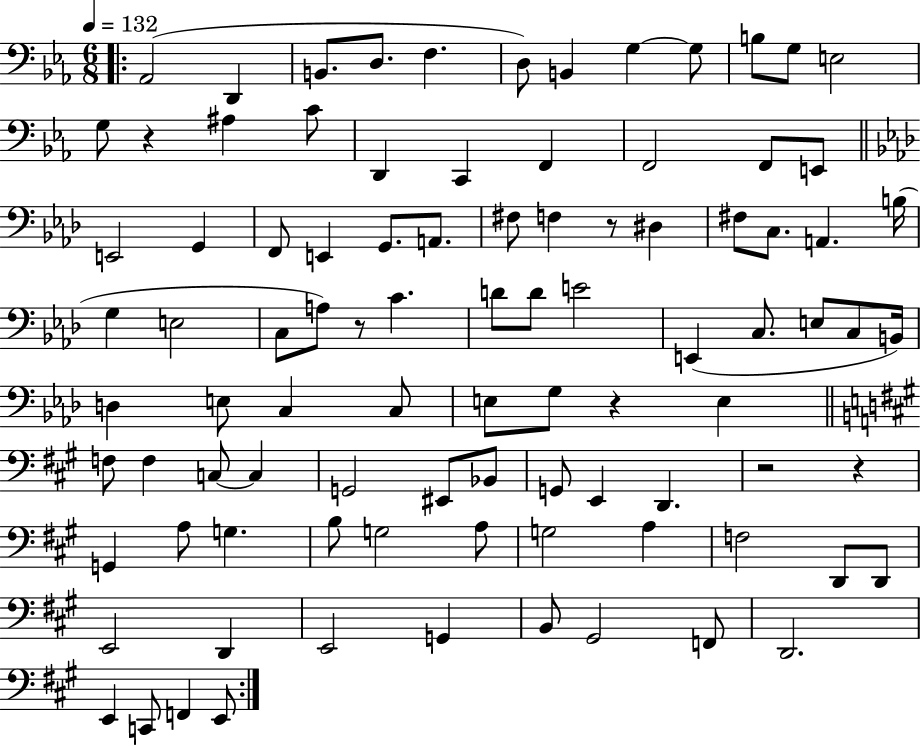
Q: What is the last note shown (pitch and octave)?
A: E2